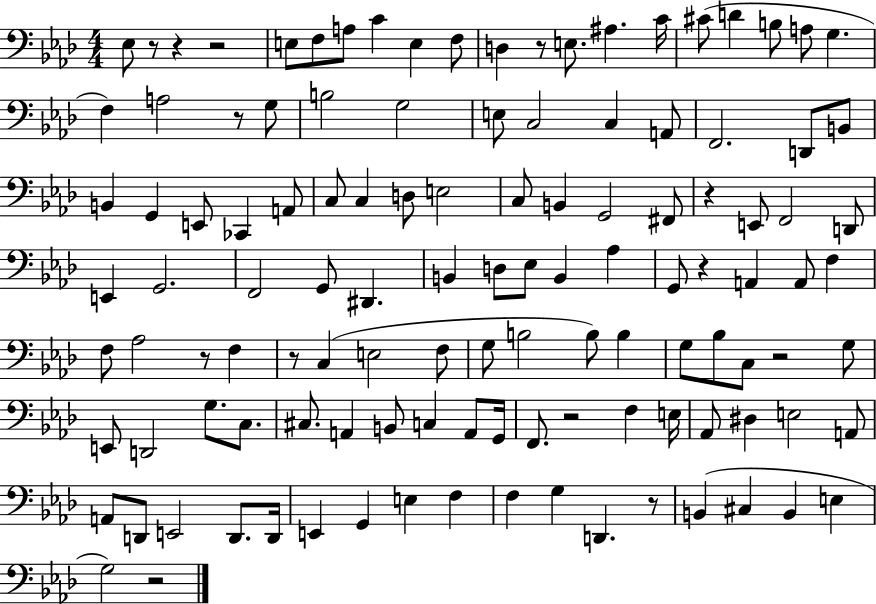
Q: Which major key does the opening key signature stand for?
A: Ab major